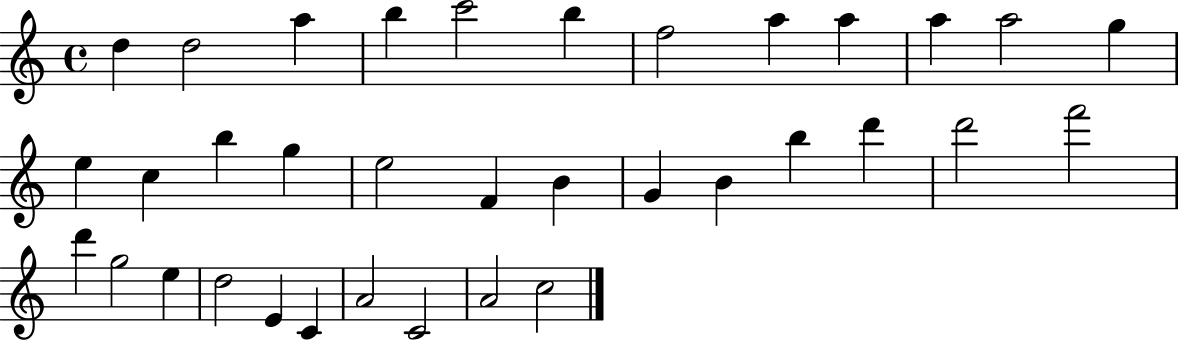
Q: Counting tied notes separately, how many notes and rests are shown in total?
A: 35